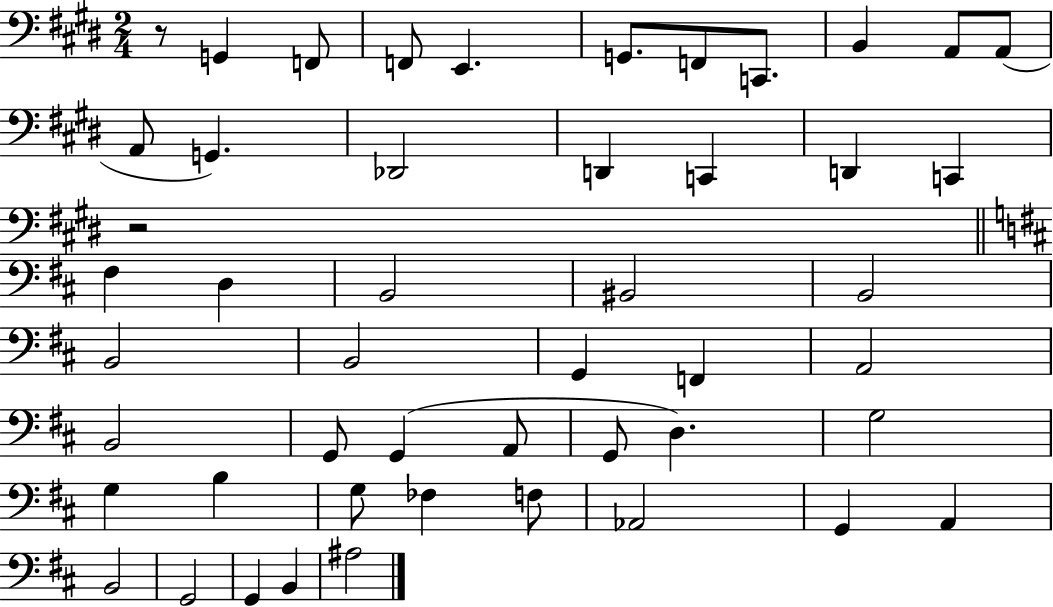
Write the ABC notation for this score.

X:1
T:
M:2/4
L:1/8
K:E clef=bass
z =G,,2 =F,, | =F,, E,,3 | =G,,3/2 =F,, =C,,3/2 | B,,2 A,, (A,, |
A,, =G,,3) | _D,,4 | =D,,2 =C,,2 | =D,,2 =C,,2 |
z4 ||
K:D clef=bass
F,2 D,2 | B,,4 | ^B,,4 | B,,4 |
B,,4 | B,,4 | G,,2 =F,,2 | A,,4 |
B,,4 | G,, (G,,2 A,, | G,, D,3) | G,4 |
G,2 B,2 | G, _F,2 =F, | _A,,4 | G,,2 A,,2 |
B,,4 | G,,4 | G,,2 B,,2 | ^A,4 |]